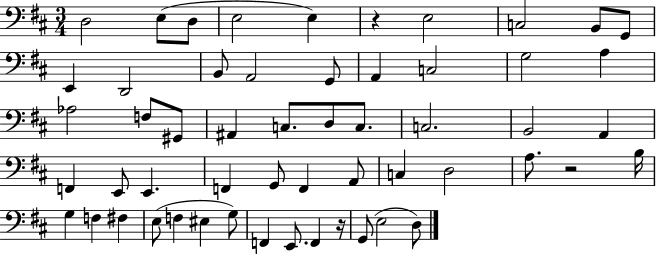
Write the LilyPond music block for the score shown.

{
  \clef bass
  \numericTimeSignature
  \time 3/4
  \key d \major
  d2 e8( d8 | e2 e4) | r4 e2 | c2 b,8 g,8 | \break e,4 d,2 | b,8 a,2 g,8 | a,4 c2 | g2 a4 | \break aes2 f8 gis,8 | ais,4 c8. d8 c8. | c2. | b,2 a,4 | \break f,4 e,8 e,4. | f,4 g,8 f,4 a,8 | c4 d2 | a8. r2 b16 | \break g4 f4 fis4 | e8( f4 eis4 g8) | f,4 e,8. f,4 r16 | g,8( e2 d8) | \break \bar "|."
}